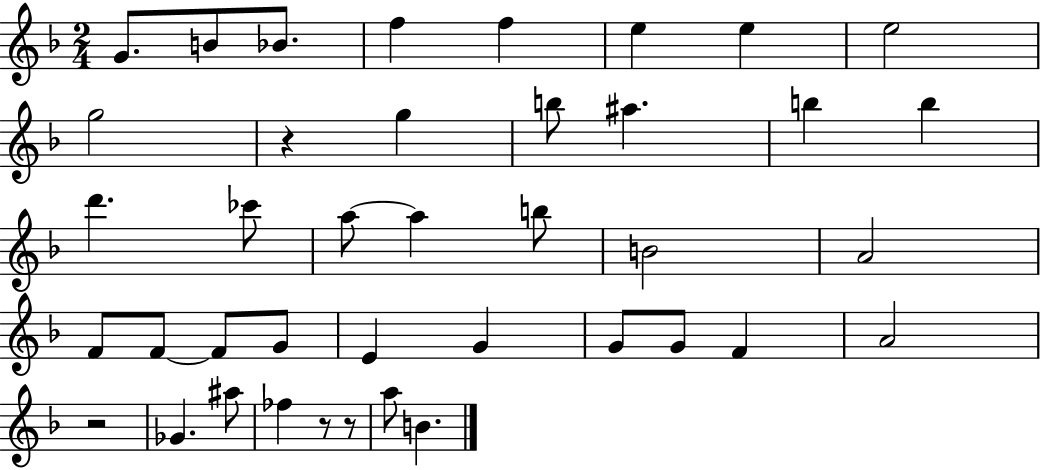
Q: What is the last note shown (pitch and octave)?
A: B4